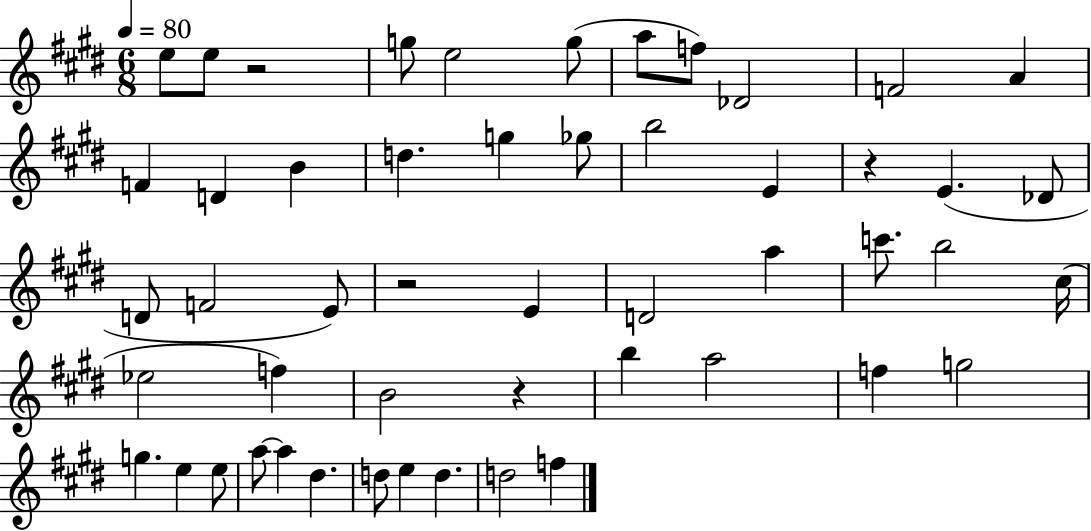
{
  \clef treble
  \numericTimeSignature
  \time 6/8
  \key e \major
  \tempo 4 = 80
  e''8 e''8 r2 | g''8 e''2 g''8( | a''8 f''8) des'2 | f'2 a'4 | \break f'4 d'4 b'4 | d''4. g''4 ges''8 | b''2 e'4 | r4 e'4.( des'8 | \break d'8 f'2 e'8) | r2 e'4 | d'2 a''4 | c'''8. b''2 cis''16( | \break ees''2 f''4) | b'2 r4 | b''4 a''2 | f''4 g''2 | \break g''4. e''4 e''8 | a''8~ a''4 dis''4. | d''8 e''4 d''4. | d''2 f''4 | \break \bar "|."
}